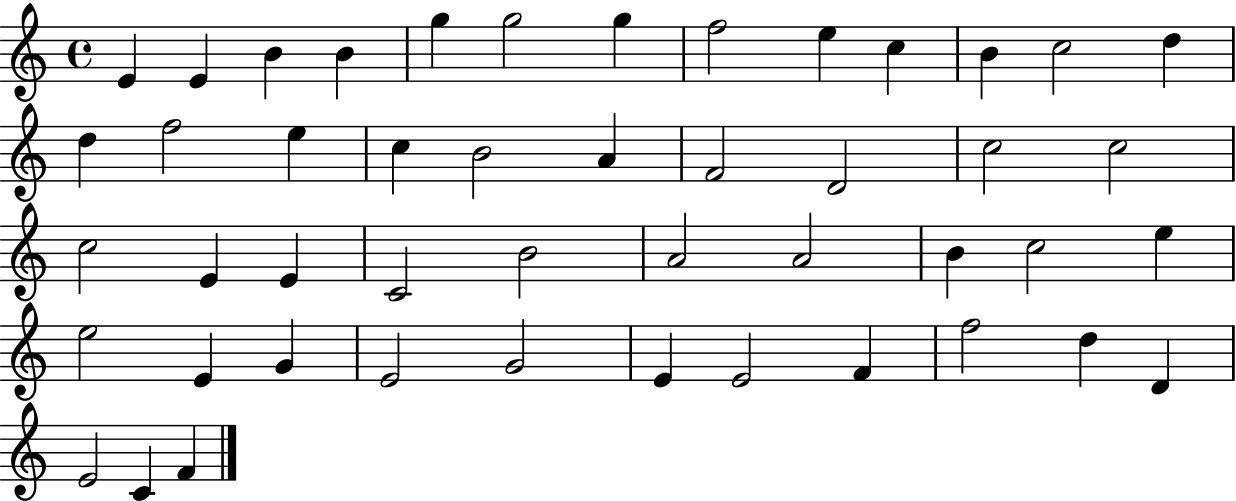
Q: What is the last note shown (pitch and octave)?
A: F4